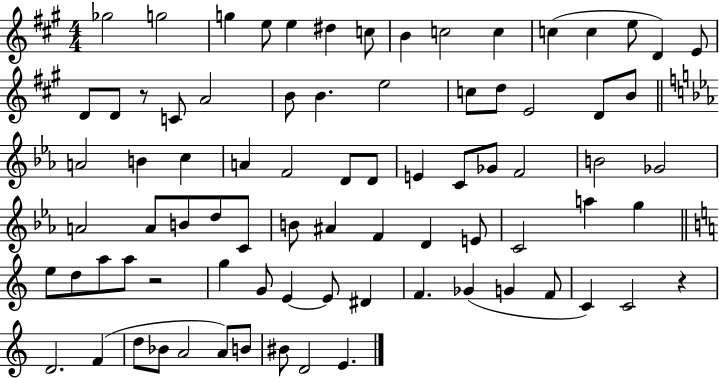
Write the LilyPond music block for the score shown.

{
  \clef treble
  \numericTimeSignature
  \time 4/4
  \key a \major
  ges''2 g''2 | g''4 e''8 e''4 dis''4 c''8 | b'4 c''2 c''4 | c''4( c''4 e''8 d'4) e'8 | \break d'8 d'8 r8 c'8 a'2 | b'8 b'4. e''2 | c''8 d''8 e'2 d'8 b'8 | \bar "||" \break \key ees \major a'2 b'4 c''4 | a'4 f'2 d'8 d'8 | e'4 c'8 ges'8 f'2 | b'2 ges'2 | \break a'2 a'8 b'8 d''8 c'8 | b'8 ais'4 f'4 d'4 e'8 | c'2 a''4 g''4 | \bar "||" \break \key c \major e''8 d''8 a''8 a''8 r2 | g''4 g'8 e'4~ e'8 dis'4 | f'4. ges'4( g'4 f'8 | c'4) c'2 r4 | \break d'2. f'4( | d''8 bes'8 a'2 a'8) b'8 | bis'8 d'2 e'4. | \bar "|."
}